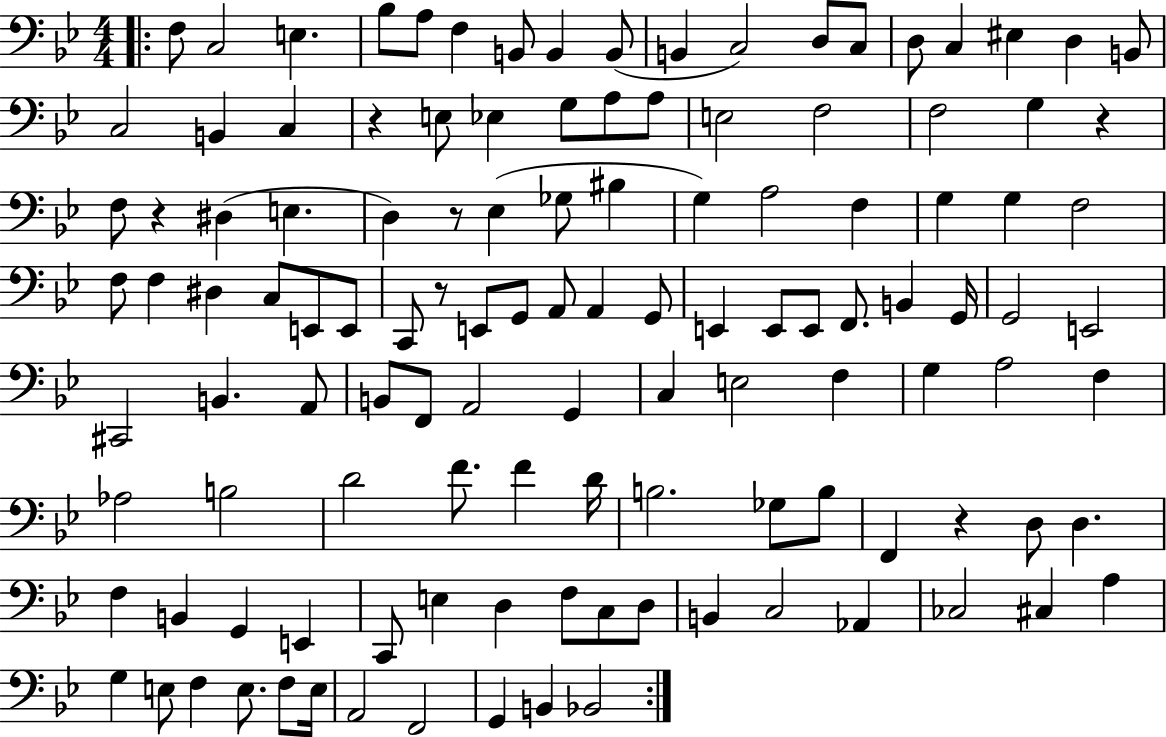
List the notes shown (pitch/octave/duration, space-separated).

F3/e C3/h E3/q. Bb3/e A3/e F3/q B2/e B2/q B2/e B2/q C3/h D3/e C3/e D3/e C3/q E#3/q D3/q B2/e C3/h B2/q C3/q R/q E3/e Eb3/q G3/e A3/e A3/e E3/h F3/h F3/h G3/q R/q F3/e R/q D#3/q E3/q. D3/q R/e Eb3/q Gb3/e B#3/q G3/q A3/h F3/q G3/q G3/q F3/h F3/e F3/q D#3/q C3/e E2/e E2/e C2/e R/e E2/e G2/e A2/e A2/q G2/e E2/q E2/e E2/e F2/e. B2/q G2/s G2/h E2/h C#2/h B2/q. A2/e B2/e F2/e A2/h G2/q C3/q E3/h F3/q G3/q A3/h F3/q Ab3/h B3/h D4/h F4/e. F4/q D4/s B3/h. Gb3/e B3/e F2/q R/q D3/e D3/q. F3/q B2/q G2/q E2/q C2/e E3/q D3/q F3/e C3/e D3/e B2/q C3/h Ab2/q Cb3/h C#3/q A3/q G3/q E3/e F3/q E3/e. F3/e E3/s A2/h F2/h G2/q B2/q Bb2/h